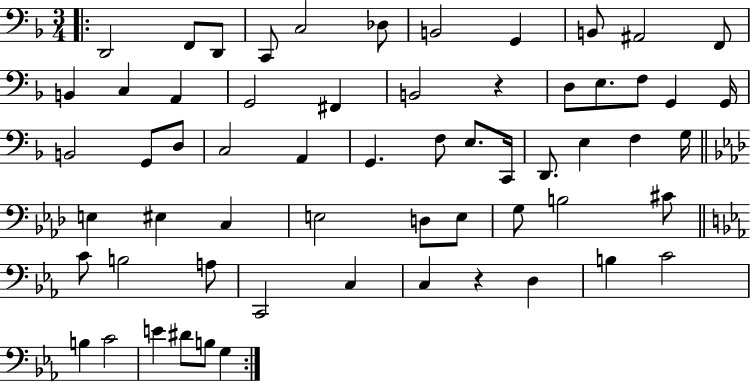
{
  \clef bass
  \numericTimeSignature
  \time 3/4
  \key f \major
  \repeat volta 2 { \bar ".|:" d,2 f,8 d,8 | c,8 c2 des8 | b,2 g,4 | b,8 ais,2 f,8 | \break b,4 c4 a,4 | g,2 fis,4 | b,2 r4 | d8 e8. f8 g,4 g,16 | \break b,2 g,8 d8 | c2 a,4 | g,4. f8 e8. c,16 | d,8. e4 f4 g16 | \break \bar "||" \break \key aes \major e4 eis4 c4 | e2 d8 e8 | g8 b2 cis'8 | \bar "||" \break \key ees \major c'8 b2 a8 | c,2 c4 | c4 r4 d4 | b4 c'2 | \break b4 c'2 | e'4 dis'8 b8 g4 | }
}